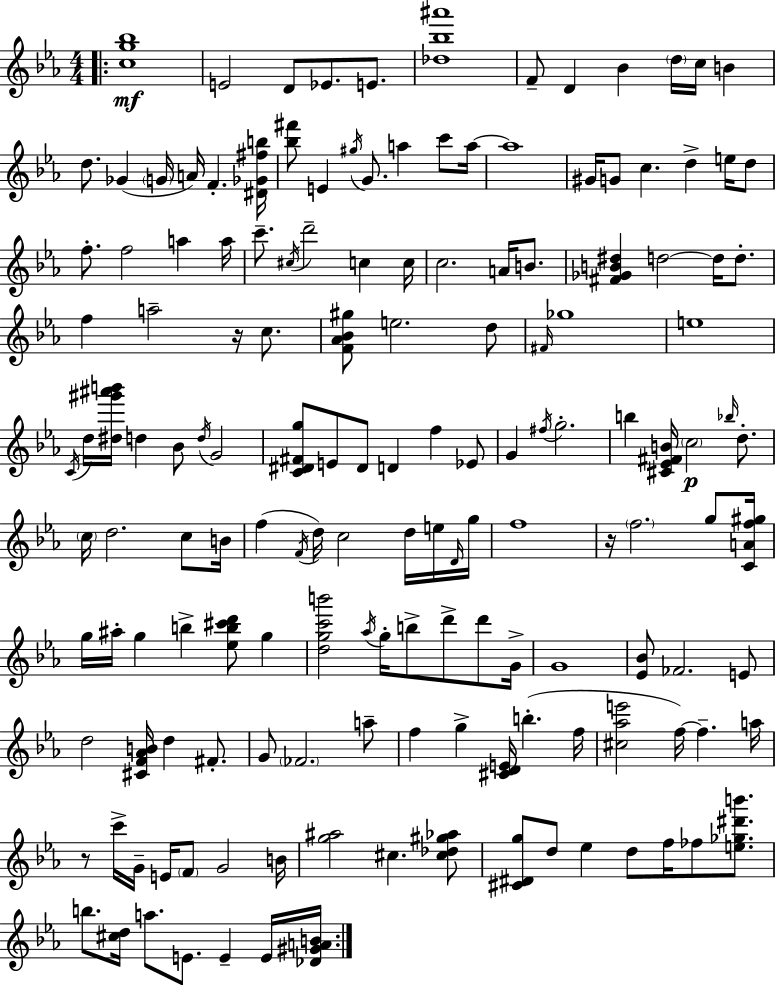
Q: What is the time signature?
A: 4/4